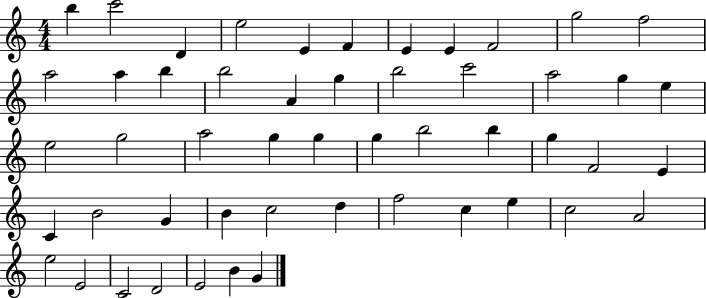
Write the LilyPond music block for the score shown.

{
  \clef treble
  \numericTimeSignature
  \time 4/4
  \key c \major
  b''4 c'''2 d'4 | e''2 e'4 f'4 | e'4 e'4 f'2 | g''2 f''2 | \break a''2 a''4 b''4 | b''2 a'4 g''4 | b''2 c'''2 | a''2 g''4 e''4 | \break e''2 g''2 | a''2 g''4 g''4 | g''4 b''2 b''4 | g''4 f'2 e'4 | \break c'4 b'2 g'4 | b'4 c''2 d''4 | f''2 c''4 e''4 | c''2 a'2 | \break e''2 e'2 | c'2 d'2 | e'2 b'4 g'4 | \bar "|."
}